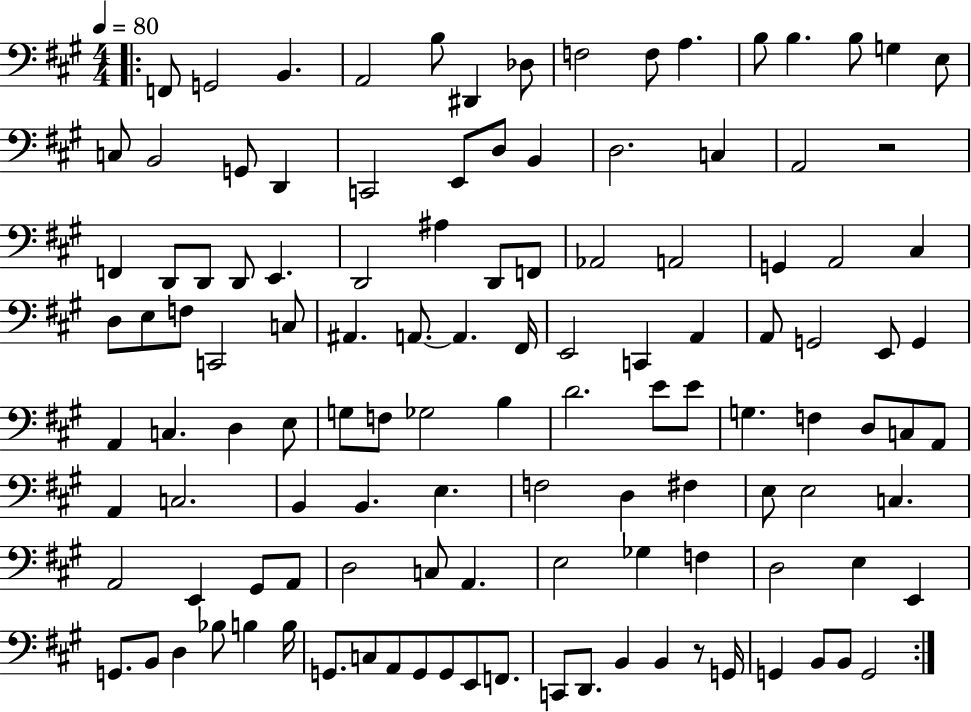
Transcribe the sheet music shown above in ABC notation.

X:1
T:
M:4/4
L:1/8
Q:1/4=80
K:A clef=bass
|: =F,, =G,,4 B,,3 | A,,4 B, ^D,,2 _D, | =F,4 =F, A,3 | B, B,3 B, =G,2 E, |
=C, B,,4 =G,, D,,2 | =C,,4 E,, D, B,,2 | D,6 =C,2 | A,,4 z4 |
=F,,2 D,, D,, D,, E,,3 | D,,4 ^A,2 D,, =F,, | _A,,4 =A,,4 | =G,,2 A,,4 C,2 |
D, E, =F, =C,,4 =C, | ^A,,3 =A,,3/2- =A,,3 F,,/2 | E,,4 =C,,2 A,,2 | A,, =G,,4 E,, =G,,2 |
A,,2 =C,3 D,2 E, | =G, =F, _G,4 B,2 | D6 E E | =G,3 =F,2 D, =C, A,, |
A,,2 =C,6 | B,,2 B,,3 E,3 | =F,4 D,2 ^F,2 | E, E,4 =C,3 |
A,,4 E,,2 G,, A,, | D,4 =C, A,,3 | E,4 _G,2 =F,2 | D,4 E,2 E,,2 |
=G,,3/2 B,, D,2 _B, =B,2 =B,/2 | =G,,3/2 =C, A,, =G,, =G,, E,, =F,,3/2 | =C,, D,,3/2 B,,2 B,,2 z =G,,/2 | =G,,2 B,, B,, =G,,4 :|